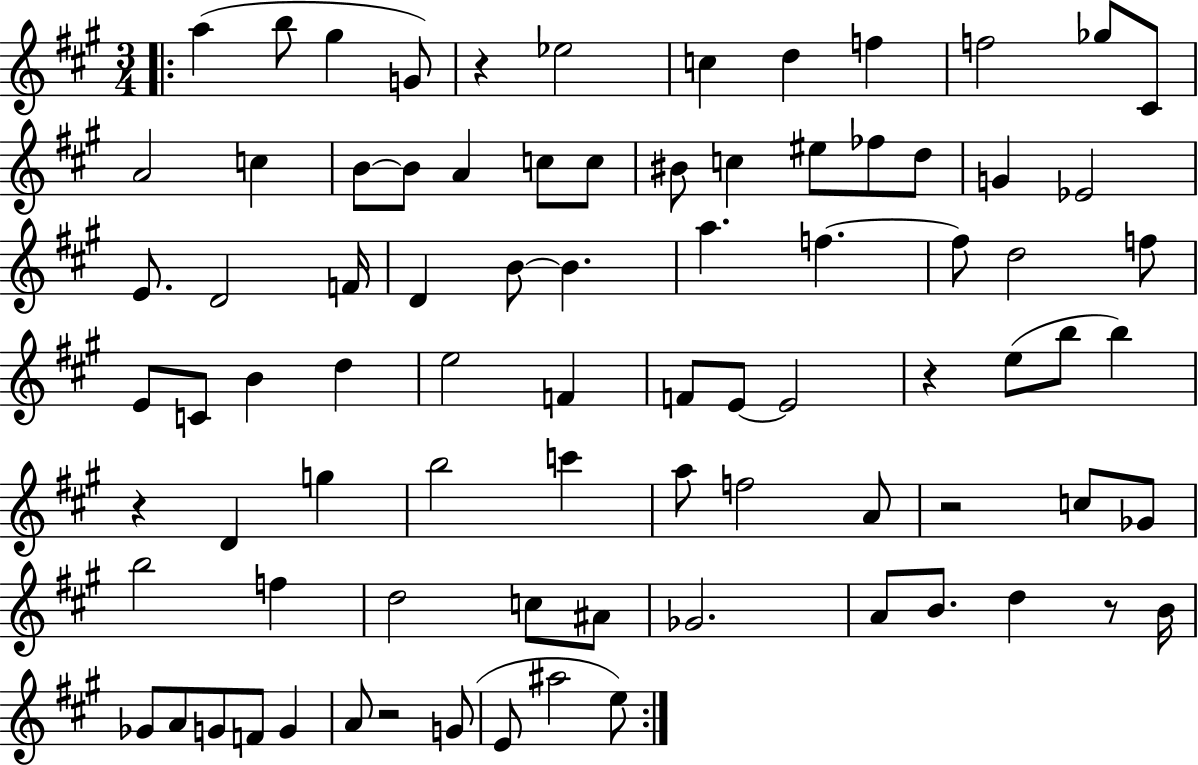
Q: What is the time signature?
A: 3/4